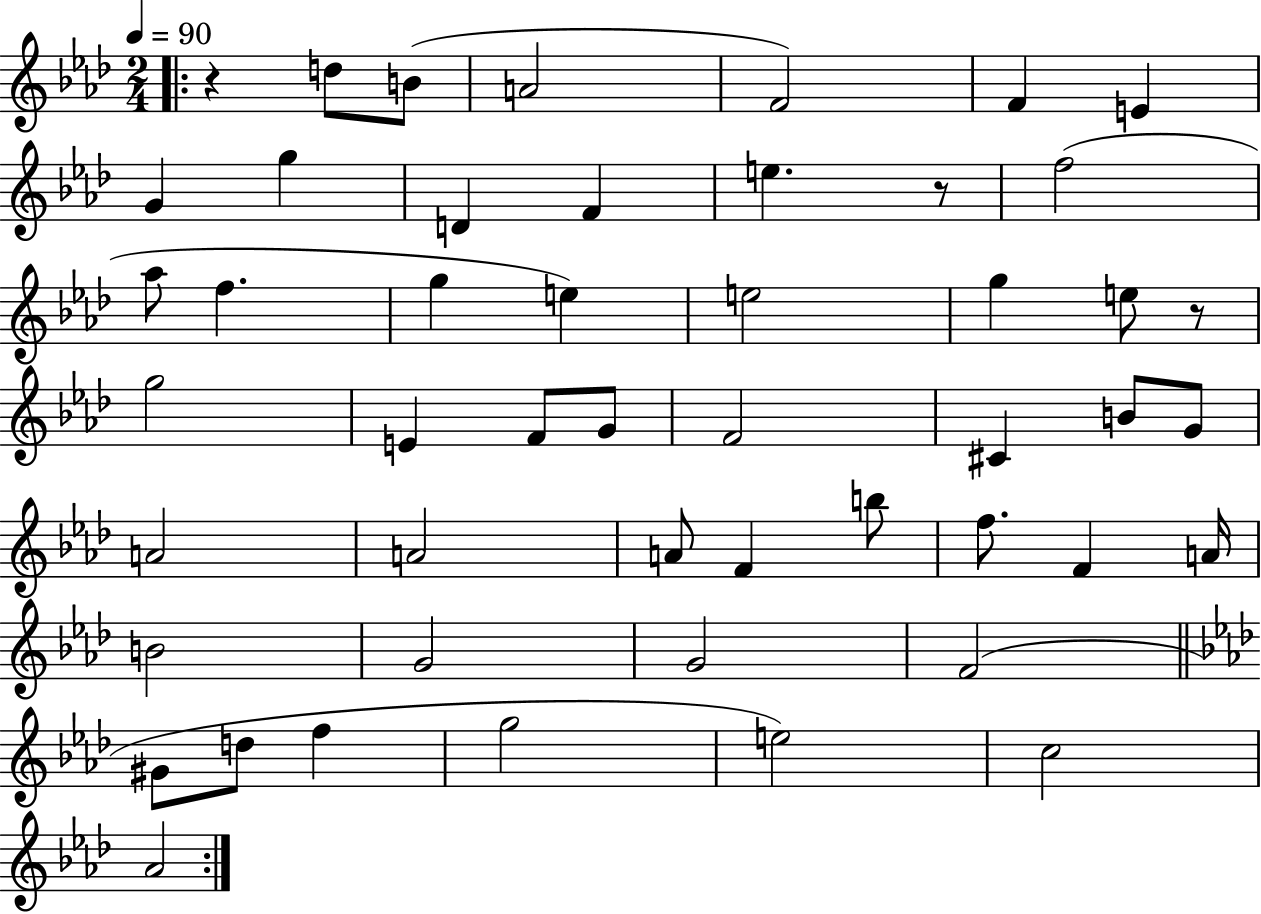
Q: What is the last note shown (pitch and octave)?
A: Ab4